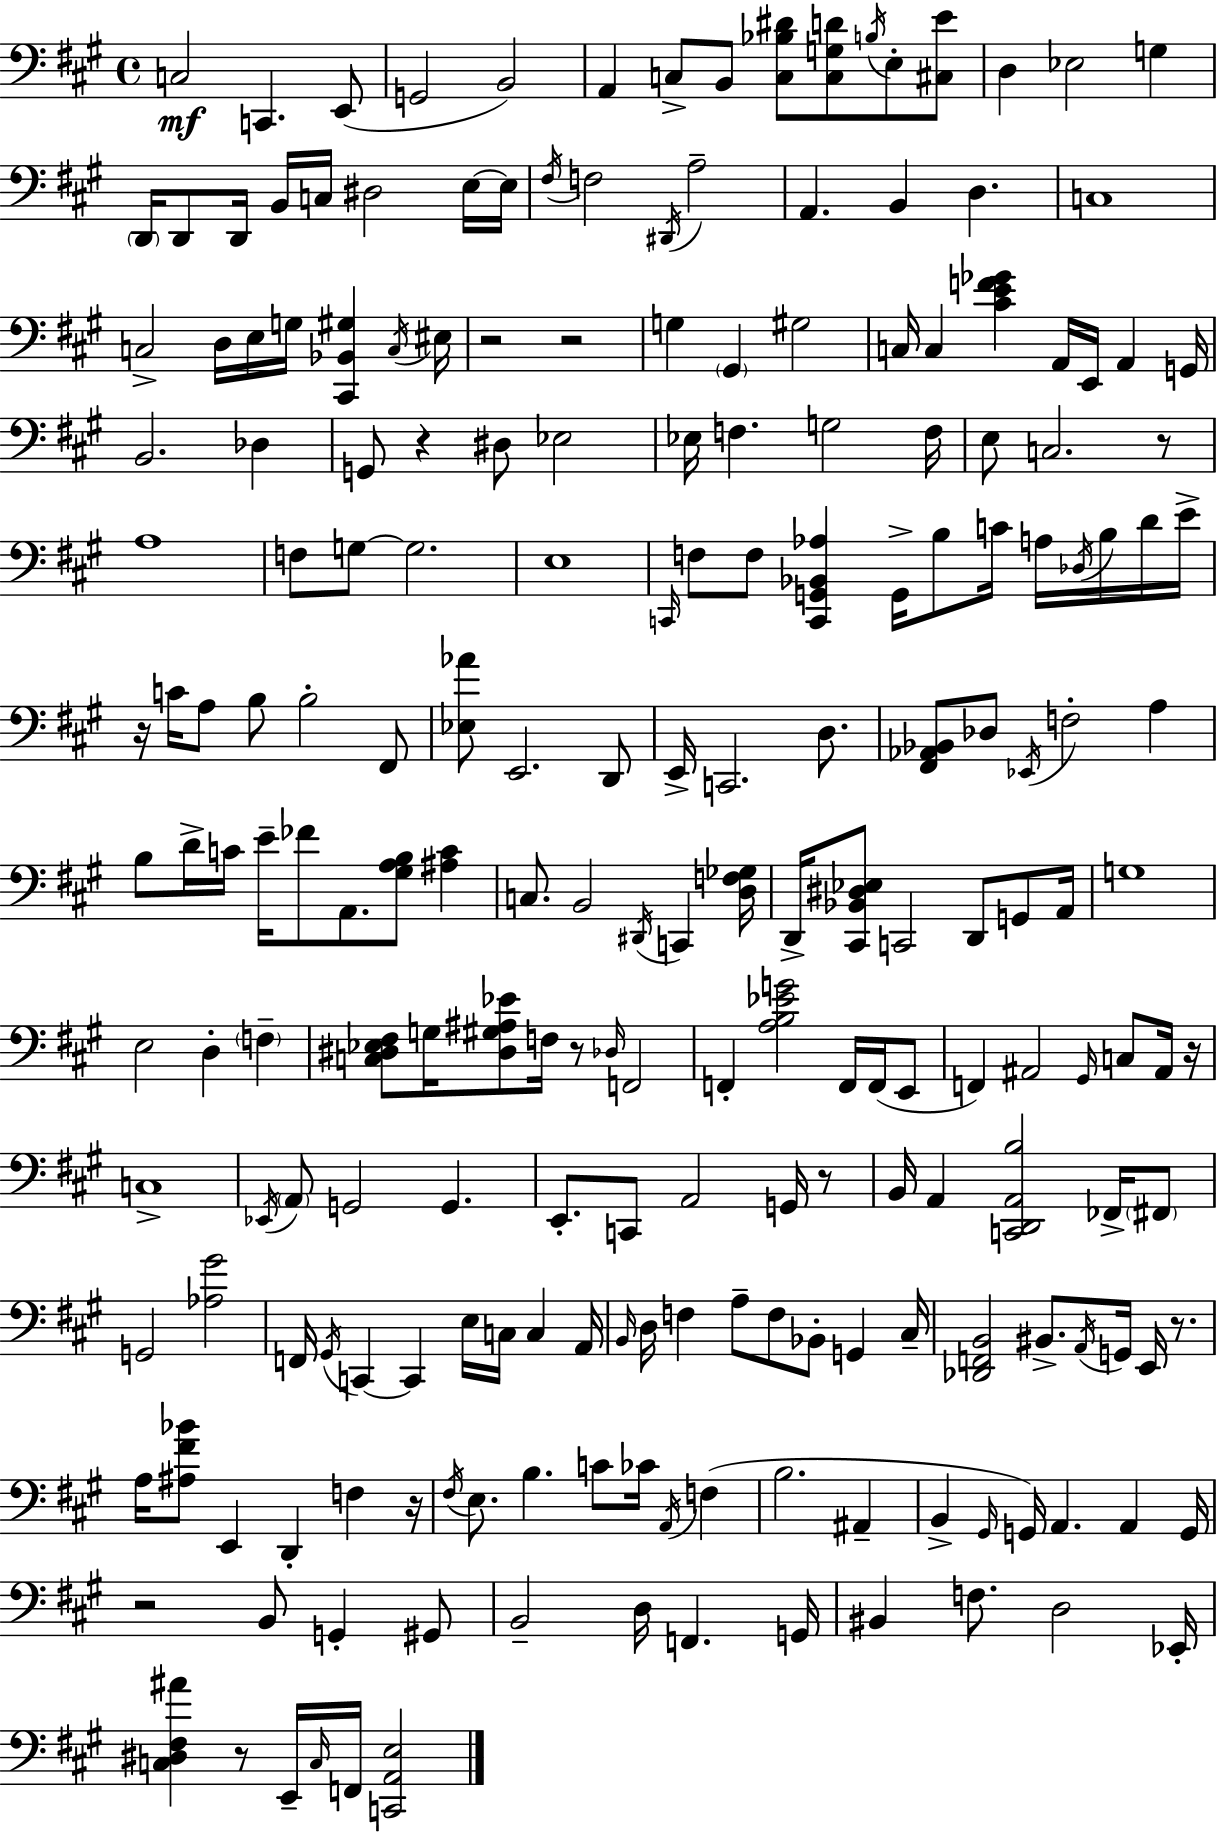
{
  \clef bass
  \time 4/4
  \defaultTimeSignature
  \key a \major
  c2\mf c,4. e,8( | g,2 b,2) | a,4 c8-> b,8 <c bes dis'>8 <c g d'>8 \acciaccatura { b16 } e8-. <cis e'>8 | d4 ees2 g4 | \break \parenthesize d,16 d,8 d,16 b,16 c16 dis2 e16~ e16 | \acciaccatura { fis16 } f2 \acciaccatura { dis,16 } a2-- | a,4. b,4 d4. | c1 | \break c2-> d16 e16 g16 <cis, bes, gis>4 \acciaccatura { c16 } eis16 | r2 r2 | g4 \parenthesize gis,4 gis2 | c16 c4 <cis' e' f' ges'>4 a,16 e,16 a,4 g,16 | \break b,2. des4 | g,8 r4 dis8 ees2 | ees16 f4. g2 f16 | e8 c2. r8 | \break a1 | f8 g8~ g2. | e1 | \grace { c,16 } f8 f8 <c, g, bes, aes>4 g,16-> b8 c'16 a16 \acciaccatura { des16 } b16 d'16 e'16-> | \break r16 c'16 a8 b8 b2-. fis,8 | <ees aes'>8 e,2. d,8 | e,16-> c,2. d8. | <fis, aes, bes,>8 des8 \acciaccatura { ees,16 } f2-. a4 | \break b8 d'16-> c'16 e'16-- fes'8 a,8. <gis a b>8 <ais c'>4 | c8. b,2 \acciaccatura { dis,16 } c,4 <d f ges>16 | d,16-> <cis, bes, dis ees>8 c,2 d,8 g,8 a,16 | g1 | \break e2 d4-. \parenthesize f4-- | <c dis ees fis>8 g16 <dis gis ais ees'>8 f16 r8 \grace { des16 } f,2 | f,4-. <a b ees' g'>2 f,16 f,16( e,8 | f,4) ais,2 \grace { gis,16 } c8 ais,16 r16 | \break c1-> | \acciaccatura { ees,16 } \parenthesize a,8 g,2 g,4. | e,8.-. c,8 a,2 g,16 r8 | b,16 a,4 <c, d, a, b>2 fes,16-> \parenthesize fis,8 | \break g,2 <aes gis'>2 | f,16 \acciaccatura { gis,16 } c,4~ c,4 e16 c16 c4 a,16 | \grace { b,16 } d16 f4 a8-- f8 bes,8-. g,4 cis16-- | <des, f, b,>2 bis,8.-> \acciaccatura { a,16 } g,16 e,16 r8. | \break a16 <ais fis' bes'>8 e,4 d,4-. f4 r16 | \acciaccatura { fis16 } e8. b4. c'8 ces'16 \acciaccatura { a,16 } f4( | b2. ais,4-- | b,4-> \grace { gis,16 } g,16) a,4. a,4 g,16 | \break r2 b,8 g,4-. gis,8 | b,2-- d16 f,4. g,16 | bis,4 f8. d2 ees,16-. | <c dis fis ais'>4 r8 e,16-- \grace { c16 } f,16 <c, a, e>2 | \break \bar "|."
}